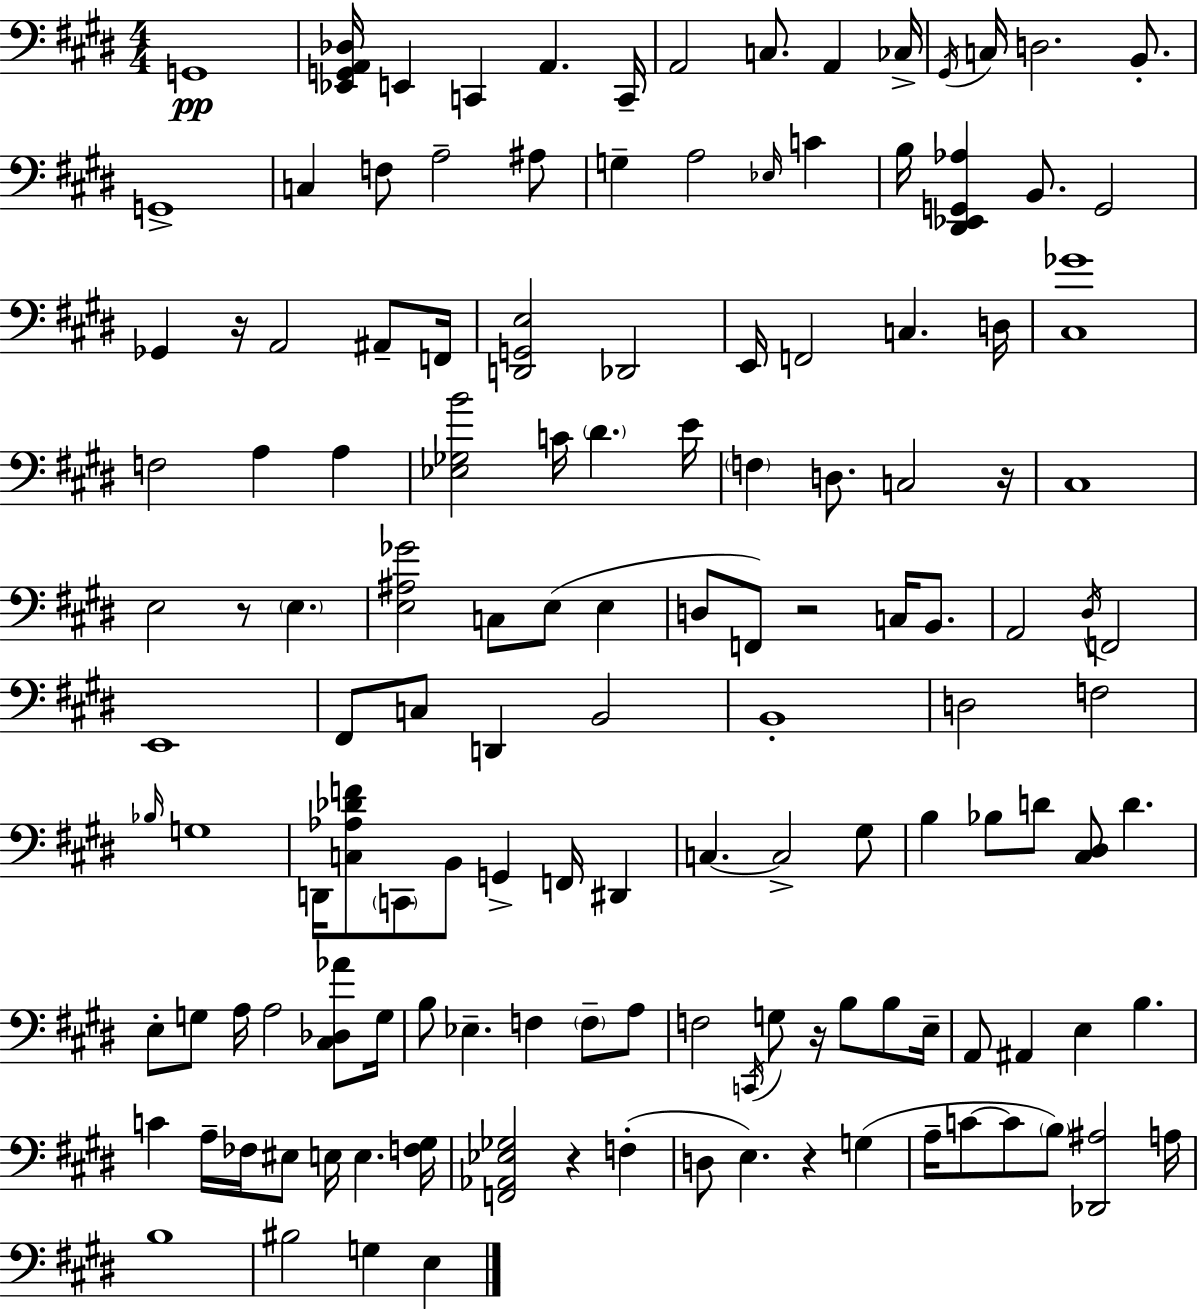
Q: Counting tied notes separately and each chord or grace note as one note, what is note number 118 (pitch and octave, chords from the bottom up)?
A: D3